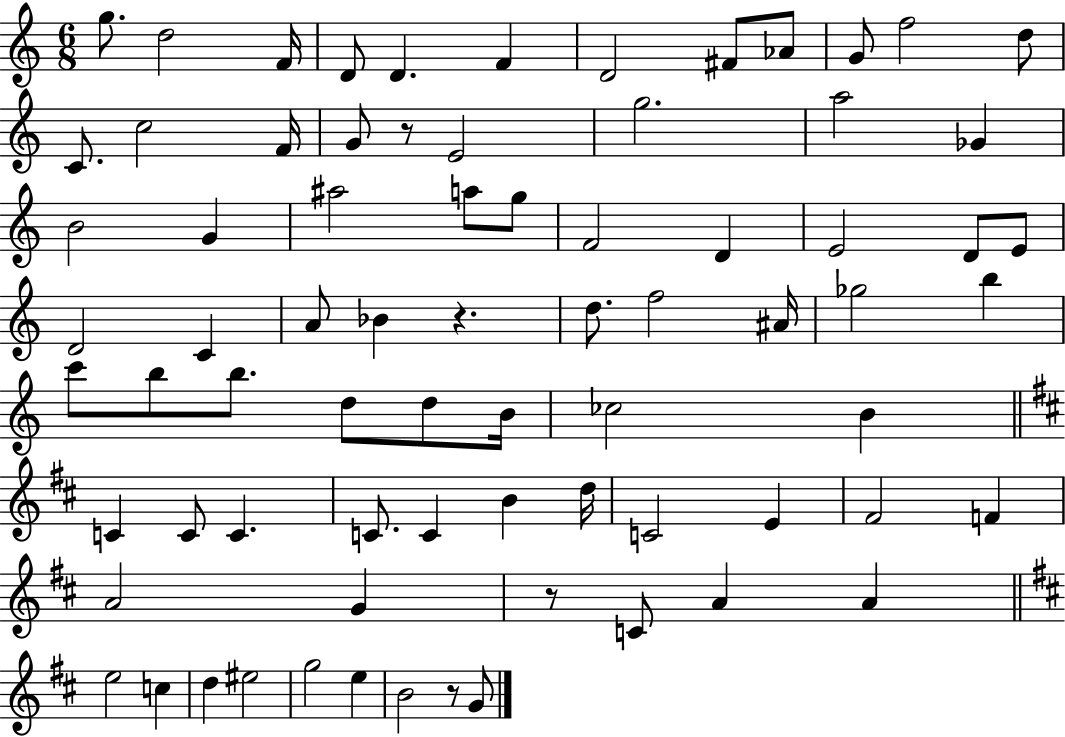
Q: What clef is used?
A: treble